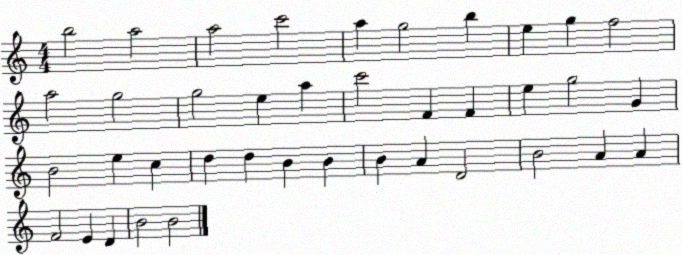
X:1
T:
M:4/4
L:1/8
K:C
b4 a4 | a4 c'4 | a2 g4 b2 | e2 g2 f4 |
a4 g4 | g4 e2 a2 | c'4 F2 F2 | e2 g4 G2 |
B4 e2 c2 | d2 d2 B2 B2 | B2 A2 D4 | B4 A2 A2 |
F4 E2 D2 | B4 B4 |]